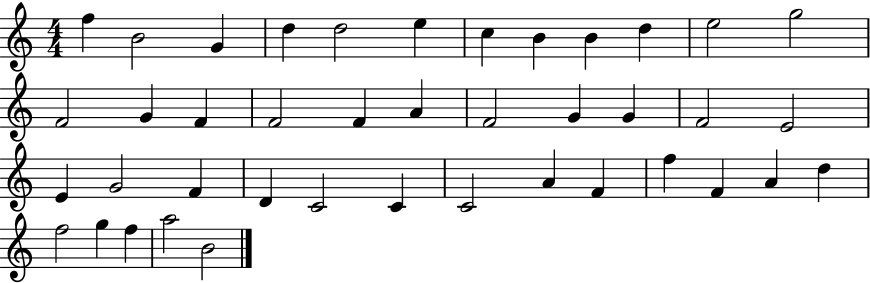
{
  \clef treble
  \numericTimeSignature
  \time 4/4
  \key c \major
  f''4 b'2 g'4 | d''4 d''2 e''4 | c''4 b'4 b'4 d''4 | e''2 g''2 | \break f'2 g'4 f'4 | f'2 f'4 a'4 | f'2 g'4 g'4 | f'2 e'2 | \break e'4 g'2 f'4 | d'4 c'2 c'4 | c'2 a'4 f'4 | f''4 f'4 a'4 d''4 | \break f''2 g''4 f''4 | a''2 b'2 | \bar "|."
}